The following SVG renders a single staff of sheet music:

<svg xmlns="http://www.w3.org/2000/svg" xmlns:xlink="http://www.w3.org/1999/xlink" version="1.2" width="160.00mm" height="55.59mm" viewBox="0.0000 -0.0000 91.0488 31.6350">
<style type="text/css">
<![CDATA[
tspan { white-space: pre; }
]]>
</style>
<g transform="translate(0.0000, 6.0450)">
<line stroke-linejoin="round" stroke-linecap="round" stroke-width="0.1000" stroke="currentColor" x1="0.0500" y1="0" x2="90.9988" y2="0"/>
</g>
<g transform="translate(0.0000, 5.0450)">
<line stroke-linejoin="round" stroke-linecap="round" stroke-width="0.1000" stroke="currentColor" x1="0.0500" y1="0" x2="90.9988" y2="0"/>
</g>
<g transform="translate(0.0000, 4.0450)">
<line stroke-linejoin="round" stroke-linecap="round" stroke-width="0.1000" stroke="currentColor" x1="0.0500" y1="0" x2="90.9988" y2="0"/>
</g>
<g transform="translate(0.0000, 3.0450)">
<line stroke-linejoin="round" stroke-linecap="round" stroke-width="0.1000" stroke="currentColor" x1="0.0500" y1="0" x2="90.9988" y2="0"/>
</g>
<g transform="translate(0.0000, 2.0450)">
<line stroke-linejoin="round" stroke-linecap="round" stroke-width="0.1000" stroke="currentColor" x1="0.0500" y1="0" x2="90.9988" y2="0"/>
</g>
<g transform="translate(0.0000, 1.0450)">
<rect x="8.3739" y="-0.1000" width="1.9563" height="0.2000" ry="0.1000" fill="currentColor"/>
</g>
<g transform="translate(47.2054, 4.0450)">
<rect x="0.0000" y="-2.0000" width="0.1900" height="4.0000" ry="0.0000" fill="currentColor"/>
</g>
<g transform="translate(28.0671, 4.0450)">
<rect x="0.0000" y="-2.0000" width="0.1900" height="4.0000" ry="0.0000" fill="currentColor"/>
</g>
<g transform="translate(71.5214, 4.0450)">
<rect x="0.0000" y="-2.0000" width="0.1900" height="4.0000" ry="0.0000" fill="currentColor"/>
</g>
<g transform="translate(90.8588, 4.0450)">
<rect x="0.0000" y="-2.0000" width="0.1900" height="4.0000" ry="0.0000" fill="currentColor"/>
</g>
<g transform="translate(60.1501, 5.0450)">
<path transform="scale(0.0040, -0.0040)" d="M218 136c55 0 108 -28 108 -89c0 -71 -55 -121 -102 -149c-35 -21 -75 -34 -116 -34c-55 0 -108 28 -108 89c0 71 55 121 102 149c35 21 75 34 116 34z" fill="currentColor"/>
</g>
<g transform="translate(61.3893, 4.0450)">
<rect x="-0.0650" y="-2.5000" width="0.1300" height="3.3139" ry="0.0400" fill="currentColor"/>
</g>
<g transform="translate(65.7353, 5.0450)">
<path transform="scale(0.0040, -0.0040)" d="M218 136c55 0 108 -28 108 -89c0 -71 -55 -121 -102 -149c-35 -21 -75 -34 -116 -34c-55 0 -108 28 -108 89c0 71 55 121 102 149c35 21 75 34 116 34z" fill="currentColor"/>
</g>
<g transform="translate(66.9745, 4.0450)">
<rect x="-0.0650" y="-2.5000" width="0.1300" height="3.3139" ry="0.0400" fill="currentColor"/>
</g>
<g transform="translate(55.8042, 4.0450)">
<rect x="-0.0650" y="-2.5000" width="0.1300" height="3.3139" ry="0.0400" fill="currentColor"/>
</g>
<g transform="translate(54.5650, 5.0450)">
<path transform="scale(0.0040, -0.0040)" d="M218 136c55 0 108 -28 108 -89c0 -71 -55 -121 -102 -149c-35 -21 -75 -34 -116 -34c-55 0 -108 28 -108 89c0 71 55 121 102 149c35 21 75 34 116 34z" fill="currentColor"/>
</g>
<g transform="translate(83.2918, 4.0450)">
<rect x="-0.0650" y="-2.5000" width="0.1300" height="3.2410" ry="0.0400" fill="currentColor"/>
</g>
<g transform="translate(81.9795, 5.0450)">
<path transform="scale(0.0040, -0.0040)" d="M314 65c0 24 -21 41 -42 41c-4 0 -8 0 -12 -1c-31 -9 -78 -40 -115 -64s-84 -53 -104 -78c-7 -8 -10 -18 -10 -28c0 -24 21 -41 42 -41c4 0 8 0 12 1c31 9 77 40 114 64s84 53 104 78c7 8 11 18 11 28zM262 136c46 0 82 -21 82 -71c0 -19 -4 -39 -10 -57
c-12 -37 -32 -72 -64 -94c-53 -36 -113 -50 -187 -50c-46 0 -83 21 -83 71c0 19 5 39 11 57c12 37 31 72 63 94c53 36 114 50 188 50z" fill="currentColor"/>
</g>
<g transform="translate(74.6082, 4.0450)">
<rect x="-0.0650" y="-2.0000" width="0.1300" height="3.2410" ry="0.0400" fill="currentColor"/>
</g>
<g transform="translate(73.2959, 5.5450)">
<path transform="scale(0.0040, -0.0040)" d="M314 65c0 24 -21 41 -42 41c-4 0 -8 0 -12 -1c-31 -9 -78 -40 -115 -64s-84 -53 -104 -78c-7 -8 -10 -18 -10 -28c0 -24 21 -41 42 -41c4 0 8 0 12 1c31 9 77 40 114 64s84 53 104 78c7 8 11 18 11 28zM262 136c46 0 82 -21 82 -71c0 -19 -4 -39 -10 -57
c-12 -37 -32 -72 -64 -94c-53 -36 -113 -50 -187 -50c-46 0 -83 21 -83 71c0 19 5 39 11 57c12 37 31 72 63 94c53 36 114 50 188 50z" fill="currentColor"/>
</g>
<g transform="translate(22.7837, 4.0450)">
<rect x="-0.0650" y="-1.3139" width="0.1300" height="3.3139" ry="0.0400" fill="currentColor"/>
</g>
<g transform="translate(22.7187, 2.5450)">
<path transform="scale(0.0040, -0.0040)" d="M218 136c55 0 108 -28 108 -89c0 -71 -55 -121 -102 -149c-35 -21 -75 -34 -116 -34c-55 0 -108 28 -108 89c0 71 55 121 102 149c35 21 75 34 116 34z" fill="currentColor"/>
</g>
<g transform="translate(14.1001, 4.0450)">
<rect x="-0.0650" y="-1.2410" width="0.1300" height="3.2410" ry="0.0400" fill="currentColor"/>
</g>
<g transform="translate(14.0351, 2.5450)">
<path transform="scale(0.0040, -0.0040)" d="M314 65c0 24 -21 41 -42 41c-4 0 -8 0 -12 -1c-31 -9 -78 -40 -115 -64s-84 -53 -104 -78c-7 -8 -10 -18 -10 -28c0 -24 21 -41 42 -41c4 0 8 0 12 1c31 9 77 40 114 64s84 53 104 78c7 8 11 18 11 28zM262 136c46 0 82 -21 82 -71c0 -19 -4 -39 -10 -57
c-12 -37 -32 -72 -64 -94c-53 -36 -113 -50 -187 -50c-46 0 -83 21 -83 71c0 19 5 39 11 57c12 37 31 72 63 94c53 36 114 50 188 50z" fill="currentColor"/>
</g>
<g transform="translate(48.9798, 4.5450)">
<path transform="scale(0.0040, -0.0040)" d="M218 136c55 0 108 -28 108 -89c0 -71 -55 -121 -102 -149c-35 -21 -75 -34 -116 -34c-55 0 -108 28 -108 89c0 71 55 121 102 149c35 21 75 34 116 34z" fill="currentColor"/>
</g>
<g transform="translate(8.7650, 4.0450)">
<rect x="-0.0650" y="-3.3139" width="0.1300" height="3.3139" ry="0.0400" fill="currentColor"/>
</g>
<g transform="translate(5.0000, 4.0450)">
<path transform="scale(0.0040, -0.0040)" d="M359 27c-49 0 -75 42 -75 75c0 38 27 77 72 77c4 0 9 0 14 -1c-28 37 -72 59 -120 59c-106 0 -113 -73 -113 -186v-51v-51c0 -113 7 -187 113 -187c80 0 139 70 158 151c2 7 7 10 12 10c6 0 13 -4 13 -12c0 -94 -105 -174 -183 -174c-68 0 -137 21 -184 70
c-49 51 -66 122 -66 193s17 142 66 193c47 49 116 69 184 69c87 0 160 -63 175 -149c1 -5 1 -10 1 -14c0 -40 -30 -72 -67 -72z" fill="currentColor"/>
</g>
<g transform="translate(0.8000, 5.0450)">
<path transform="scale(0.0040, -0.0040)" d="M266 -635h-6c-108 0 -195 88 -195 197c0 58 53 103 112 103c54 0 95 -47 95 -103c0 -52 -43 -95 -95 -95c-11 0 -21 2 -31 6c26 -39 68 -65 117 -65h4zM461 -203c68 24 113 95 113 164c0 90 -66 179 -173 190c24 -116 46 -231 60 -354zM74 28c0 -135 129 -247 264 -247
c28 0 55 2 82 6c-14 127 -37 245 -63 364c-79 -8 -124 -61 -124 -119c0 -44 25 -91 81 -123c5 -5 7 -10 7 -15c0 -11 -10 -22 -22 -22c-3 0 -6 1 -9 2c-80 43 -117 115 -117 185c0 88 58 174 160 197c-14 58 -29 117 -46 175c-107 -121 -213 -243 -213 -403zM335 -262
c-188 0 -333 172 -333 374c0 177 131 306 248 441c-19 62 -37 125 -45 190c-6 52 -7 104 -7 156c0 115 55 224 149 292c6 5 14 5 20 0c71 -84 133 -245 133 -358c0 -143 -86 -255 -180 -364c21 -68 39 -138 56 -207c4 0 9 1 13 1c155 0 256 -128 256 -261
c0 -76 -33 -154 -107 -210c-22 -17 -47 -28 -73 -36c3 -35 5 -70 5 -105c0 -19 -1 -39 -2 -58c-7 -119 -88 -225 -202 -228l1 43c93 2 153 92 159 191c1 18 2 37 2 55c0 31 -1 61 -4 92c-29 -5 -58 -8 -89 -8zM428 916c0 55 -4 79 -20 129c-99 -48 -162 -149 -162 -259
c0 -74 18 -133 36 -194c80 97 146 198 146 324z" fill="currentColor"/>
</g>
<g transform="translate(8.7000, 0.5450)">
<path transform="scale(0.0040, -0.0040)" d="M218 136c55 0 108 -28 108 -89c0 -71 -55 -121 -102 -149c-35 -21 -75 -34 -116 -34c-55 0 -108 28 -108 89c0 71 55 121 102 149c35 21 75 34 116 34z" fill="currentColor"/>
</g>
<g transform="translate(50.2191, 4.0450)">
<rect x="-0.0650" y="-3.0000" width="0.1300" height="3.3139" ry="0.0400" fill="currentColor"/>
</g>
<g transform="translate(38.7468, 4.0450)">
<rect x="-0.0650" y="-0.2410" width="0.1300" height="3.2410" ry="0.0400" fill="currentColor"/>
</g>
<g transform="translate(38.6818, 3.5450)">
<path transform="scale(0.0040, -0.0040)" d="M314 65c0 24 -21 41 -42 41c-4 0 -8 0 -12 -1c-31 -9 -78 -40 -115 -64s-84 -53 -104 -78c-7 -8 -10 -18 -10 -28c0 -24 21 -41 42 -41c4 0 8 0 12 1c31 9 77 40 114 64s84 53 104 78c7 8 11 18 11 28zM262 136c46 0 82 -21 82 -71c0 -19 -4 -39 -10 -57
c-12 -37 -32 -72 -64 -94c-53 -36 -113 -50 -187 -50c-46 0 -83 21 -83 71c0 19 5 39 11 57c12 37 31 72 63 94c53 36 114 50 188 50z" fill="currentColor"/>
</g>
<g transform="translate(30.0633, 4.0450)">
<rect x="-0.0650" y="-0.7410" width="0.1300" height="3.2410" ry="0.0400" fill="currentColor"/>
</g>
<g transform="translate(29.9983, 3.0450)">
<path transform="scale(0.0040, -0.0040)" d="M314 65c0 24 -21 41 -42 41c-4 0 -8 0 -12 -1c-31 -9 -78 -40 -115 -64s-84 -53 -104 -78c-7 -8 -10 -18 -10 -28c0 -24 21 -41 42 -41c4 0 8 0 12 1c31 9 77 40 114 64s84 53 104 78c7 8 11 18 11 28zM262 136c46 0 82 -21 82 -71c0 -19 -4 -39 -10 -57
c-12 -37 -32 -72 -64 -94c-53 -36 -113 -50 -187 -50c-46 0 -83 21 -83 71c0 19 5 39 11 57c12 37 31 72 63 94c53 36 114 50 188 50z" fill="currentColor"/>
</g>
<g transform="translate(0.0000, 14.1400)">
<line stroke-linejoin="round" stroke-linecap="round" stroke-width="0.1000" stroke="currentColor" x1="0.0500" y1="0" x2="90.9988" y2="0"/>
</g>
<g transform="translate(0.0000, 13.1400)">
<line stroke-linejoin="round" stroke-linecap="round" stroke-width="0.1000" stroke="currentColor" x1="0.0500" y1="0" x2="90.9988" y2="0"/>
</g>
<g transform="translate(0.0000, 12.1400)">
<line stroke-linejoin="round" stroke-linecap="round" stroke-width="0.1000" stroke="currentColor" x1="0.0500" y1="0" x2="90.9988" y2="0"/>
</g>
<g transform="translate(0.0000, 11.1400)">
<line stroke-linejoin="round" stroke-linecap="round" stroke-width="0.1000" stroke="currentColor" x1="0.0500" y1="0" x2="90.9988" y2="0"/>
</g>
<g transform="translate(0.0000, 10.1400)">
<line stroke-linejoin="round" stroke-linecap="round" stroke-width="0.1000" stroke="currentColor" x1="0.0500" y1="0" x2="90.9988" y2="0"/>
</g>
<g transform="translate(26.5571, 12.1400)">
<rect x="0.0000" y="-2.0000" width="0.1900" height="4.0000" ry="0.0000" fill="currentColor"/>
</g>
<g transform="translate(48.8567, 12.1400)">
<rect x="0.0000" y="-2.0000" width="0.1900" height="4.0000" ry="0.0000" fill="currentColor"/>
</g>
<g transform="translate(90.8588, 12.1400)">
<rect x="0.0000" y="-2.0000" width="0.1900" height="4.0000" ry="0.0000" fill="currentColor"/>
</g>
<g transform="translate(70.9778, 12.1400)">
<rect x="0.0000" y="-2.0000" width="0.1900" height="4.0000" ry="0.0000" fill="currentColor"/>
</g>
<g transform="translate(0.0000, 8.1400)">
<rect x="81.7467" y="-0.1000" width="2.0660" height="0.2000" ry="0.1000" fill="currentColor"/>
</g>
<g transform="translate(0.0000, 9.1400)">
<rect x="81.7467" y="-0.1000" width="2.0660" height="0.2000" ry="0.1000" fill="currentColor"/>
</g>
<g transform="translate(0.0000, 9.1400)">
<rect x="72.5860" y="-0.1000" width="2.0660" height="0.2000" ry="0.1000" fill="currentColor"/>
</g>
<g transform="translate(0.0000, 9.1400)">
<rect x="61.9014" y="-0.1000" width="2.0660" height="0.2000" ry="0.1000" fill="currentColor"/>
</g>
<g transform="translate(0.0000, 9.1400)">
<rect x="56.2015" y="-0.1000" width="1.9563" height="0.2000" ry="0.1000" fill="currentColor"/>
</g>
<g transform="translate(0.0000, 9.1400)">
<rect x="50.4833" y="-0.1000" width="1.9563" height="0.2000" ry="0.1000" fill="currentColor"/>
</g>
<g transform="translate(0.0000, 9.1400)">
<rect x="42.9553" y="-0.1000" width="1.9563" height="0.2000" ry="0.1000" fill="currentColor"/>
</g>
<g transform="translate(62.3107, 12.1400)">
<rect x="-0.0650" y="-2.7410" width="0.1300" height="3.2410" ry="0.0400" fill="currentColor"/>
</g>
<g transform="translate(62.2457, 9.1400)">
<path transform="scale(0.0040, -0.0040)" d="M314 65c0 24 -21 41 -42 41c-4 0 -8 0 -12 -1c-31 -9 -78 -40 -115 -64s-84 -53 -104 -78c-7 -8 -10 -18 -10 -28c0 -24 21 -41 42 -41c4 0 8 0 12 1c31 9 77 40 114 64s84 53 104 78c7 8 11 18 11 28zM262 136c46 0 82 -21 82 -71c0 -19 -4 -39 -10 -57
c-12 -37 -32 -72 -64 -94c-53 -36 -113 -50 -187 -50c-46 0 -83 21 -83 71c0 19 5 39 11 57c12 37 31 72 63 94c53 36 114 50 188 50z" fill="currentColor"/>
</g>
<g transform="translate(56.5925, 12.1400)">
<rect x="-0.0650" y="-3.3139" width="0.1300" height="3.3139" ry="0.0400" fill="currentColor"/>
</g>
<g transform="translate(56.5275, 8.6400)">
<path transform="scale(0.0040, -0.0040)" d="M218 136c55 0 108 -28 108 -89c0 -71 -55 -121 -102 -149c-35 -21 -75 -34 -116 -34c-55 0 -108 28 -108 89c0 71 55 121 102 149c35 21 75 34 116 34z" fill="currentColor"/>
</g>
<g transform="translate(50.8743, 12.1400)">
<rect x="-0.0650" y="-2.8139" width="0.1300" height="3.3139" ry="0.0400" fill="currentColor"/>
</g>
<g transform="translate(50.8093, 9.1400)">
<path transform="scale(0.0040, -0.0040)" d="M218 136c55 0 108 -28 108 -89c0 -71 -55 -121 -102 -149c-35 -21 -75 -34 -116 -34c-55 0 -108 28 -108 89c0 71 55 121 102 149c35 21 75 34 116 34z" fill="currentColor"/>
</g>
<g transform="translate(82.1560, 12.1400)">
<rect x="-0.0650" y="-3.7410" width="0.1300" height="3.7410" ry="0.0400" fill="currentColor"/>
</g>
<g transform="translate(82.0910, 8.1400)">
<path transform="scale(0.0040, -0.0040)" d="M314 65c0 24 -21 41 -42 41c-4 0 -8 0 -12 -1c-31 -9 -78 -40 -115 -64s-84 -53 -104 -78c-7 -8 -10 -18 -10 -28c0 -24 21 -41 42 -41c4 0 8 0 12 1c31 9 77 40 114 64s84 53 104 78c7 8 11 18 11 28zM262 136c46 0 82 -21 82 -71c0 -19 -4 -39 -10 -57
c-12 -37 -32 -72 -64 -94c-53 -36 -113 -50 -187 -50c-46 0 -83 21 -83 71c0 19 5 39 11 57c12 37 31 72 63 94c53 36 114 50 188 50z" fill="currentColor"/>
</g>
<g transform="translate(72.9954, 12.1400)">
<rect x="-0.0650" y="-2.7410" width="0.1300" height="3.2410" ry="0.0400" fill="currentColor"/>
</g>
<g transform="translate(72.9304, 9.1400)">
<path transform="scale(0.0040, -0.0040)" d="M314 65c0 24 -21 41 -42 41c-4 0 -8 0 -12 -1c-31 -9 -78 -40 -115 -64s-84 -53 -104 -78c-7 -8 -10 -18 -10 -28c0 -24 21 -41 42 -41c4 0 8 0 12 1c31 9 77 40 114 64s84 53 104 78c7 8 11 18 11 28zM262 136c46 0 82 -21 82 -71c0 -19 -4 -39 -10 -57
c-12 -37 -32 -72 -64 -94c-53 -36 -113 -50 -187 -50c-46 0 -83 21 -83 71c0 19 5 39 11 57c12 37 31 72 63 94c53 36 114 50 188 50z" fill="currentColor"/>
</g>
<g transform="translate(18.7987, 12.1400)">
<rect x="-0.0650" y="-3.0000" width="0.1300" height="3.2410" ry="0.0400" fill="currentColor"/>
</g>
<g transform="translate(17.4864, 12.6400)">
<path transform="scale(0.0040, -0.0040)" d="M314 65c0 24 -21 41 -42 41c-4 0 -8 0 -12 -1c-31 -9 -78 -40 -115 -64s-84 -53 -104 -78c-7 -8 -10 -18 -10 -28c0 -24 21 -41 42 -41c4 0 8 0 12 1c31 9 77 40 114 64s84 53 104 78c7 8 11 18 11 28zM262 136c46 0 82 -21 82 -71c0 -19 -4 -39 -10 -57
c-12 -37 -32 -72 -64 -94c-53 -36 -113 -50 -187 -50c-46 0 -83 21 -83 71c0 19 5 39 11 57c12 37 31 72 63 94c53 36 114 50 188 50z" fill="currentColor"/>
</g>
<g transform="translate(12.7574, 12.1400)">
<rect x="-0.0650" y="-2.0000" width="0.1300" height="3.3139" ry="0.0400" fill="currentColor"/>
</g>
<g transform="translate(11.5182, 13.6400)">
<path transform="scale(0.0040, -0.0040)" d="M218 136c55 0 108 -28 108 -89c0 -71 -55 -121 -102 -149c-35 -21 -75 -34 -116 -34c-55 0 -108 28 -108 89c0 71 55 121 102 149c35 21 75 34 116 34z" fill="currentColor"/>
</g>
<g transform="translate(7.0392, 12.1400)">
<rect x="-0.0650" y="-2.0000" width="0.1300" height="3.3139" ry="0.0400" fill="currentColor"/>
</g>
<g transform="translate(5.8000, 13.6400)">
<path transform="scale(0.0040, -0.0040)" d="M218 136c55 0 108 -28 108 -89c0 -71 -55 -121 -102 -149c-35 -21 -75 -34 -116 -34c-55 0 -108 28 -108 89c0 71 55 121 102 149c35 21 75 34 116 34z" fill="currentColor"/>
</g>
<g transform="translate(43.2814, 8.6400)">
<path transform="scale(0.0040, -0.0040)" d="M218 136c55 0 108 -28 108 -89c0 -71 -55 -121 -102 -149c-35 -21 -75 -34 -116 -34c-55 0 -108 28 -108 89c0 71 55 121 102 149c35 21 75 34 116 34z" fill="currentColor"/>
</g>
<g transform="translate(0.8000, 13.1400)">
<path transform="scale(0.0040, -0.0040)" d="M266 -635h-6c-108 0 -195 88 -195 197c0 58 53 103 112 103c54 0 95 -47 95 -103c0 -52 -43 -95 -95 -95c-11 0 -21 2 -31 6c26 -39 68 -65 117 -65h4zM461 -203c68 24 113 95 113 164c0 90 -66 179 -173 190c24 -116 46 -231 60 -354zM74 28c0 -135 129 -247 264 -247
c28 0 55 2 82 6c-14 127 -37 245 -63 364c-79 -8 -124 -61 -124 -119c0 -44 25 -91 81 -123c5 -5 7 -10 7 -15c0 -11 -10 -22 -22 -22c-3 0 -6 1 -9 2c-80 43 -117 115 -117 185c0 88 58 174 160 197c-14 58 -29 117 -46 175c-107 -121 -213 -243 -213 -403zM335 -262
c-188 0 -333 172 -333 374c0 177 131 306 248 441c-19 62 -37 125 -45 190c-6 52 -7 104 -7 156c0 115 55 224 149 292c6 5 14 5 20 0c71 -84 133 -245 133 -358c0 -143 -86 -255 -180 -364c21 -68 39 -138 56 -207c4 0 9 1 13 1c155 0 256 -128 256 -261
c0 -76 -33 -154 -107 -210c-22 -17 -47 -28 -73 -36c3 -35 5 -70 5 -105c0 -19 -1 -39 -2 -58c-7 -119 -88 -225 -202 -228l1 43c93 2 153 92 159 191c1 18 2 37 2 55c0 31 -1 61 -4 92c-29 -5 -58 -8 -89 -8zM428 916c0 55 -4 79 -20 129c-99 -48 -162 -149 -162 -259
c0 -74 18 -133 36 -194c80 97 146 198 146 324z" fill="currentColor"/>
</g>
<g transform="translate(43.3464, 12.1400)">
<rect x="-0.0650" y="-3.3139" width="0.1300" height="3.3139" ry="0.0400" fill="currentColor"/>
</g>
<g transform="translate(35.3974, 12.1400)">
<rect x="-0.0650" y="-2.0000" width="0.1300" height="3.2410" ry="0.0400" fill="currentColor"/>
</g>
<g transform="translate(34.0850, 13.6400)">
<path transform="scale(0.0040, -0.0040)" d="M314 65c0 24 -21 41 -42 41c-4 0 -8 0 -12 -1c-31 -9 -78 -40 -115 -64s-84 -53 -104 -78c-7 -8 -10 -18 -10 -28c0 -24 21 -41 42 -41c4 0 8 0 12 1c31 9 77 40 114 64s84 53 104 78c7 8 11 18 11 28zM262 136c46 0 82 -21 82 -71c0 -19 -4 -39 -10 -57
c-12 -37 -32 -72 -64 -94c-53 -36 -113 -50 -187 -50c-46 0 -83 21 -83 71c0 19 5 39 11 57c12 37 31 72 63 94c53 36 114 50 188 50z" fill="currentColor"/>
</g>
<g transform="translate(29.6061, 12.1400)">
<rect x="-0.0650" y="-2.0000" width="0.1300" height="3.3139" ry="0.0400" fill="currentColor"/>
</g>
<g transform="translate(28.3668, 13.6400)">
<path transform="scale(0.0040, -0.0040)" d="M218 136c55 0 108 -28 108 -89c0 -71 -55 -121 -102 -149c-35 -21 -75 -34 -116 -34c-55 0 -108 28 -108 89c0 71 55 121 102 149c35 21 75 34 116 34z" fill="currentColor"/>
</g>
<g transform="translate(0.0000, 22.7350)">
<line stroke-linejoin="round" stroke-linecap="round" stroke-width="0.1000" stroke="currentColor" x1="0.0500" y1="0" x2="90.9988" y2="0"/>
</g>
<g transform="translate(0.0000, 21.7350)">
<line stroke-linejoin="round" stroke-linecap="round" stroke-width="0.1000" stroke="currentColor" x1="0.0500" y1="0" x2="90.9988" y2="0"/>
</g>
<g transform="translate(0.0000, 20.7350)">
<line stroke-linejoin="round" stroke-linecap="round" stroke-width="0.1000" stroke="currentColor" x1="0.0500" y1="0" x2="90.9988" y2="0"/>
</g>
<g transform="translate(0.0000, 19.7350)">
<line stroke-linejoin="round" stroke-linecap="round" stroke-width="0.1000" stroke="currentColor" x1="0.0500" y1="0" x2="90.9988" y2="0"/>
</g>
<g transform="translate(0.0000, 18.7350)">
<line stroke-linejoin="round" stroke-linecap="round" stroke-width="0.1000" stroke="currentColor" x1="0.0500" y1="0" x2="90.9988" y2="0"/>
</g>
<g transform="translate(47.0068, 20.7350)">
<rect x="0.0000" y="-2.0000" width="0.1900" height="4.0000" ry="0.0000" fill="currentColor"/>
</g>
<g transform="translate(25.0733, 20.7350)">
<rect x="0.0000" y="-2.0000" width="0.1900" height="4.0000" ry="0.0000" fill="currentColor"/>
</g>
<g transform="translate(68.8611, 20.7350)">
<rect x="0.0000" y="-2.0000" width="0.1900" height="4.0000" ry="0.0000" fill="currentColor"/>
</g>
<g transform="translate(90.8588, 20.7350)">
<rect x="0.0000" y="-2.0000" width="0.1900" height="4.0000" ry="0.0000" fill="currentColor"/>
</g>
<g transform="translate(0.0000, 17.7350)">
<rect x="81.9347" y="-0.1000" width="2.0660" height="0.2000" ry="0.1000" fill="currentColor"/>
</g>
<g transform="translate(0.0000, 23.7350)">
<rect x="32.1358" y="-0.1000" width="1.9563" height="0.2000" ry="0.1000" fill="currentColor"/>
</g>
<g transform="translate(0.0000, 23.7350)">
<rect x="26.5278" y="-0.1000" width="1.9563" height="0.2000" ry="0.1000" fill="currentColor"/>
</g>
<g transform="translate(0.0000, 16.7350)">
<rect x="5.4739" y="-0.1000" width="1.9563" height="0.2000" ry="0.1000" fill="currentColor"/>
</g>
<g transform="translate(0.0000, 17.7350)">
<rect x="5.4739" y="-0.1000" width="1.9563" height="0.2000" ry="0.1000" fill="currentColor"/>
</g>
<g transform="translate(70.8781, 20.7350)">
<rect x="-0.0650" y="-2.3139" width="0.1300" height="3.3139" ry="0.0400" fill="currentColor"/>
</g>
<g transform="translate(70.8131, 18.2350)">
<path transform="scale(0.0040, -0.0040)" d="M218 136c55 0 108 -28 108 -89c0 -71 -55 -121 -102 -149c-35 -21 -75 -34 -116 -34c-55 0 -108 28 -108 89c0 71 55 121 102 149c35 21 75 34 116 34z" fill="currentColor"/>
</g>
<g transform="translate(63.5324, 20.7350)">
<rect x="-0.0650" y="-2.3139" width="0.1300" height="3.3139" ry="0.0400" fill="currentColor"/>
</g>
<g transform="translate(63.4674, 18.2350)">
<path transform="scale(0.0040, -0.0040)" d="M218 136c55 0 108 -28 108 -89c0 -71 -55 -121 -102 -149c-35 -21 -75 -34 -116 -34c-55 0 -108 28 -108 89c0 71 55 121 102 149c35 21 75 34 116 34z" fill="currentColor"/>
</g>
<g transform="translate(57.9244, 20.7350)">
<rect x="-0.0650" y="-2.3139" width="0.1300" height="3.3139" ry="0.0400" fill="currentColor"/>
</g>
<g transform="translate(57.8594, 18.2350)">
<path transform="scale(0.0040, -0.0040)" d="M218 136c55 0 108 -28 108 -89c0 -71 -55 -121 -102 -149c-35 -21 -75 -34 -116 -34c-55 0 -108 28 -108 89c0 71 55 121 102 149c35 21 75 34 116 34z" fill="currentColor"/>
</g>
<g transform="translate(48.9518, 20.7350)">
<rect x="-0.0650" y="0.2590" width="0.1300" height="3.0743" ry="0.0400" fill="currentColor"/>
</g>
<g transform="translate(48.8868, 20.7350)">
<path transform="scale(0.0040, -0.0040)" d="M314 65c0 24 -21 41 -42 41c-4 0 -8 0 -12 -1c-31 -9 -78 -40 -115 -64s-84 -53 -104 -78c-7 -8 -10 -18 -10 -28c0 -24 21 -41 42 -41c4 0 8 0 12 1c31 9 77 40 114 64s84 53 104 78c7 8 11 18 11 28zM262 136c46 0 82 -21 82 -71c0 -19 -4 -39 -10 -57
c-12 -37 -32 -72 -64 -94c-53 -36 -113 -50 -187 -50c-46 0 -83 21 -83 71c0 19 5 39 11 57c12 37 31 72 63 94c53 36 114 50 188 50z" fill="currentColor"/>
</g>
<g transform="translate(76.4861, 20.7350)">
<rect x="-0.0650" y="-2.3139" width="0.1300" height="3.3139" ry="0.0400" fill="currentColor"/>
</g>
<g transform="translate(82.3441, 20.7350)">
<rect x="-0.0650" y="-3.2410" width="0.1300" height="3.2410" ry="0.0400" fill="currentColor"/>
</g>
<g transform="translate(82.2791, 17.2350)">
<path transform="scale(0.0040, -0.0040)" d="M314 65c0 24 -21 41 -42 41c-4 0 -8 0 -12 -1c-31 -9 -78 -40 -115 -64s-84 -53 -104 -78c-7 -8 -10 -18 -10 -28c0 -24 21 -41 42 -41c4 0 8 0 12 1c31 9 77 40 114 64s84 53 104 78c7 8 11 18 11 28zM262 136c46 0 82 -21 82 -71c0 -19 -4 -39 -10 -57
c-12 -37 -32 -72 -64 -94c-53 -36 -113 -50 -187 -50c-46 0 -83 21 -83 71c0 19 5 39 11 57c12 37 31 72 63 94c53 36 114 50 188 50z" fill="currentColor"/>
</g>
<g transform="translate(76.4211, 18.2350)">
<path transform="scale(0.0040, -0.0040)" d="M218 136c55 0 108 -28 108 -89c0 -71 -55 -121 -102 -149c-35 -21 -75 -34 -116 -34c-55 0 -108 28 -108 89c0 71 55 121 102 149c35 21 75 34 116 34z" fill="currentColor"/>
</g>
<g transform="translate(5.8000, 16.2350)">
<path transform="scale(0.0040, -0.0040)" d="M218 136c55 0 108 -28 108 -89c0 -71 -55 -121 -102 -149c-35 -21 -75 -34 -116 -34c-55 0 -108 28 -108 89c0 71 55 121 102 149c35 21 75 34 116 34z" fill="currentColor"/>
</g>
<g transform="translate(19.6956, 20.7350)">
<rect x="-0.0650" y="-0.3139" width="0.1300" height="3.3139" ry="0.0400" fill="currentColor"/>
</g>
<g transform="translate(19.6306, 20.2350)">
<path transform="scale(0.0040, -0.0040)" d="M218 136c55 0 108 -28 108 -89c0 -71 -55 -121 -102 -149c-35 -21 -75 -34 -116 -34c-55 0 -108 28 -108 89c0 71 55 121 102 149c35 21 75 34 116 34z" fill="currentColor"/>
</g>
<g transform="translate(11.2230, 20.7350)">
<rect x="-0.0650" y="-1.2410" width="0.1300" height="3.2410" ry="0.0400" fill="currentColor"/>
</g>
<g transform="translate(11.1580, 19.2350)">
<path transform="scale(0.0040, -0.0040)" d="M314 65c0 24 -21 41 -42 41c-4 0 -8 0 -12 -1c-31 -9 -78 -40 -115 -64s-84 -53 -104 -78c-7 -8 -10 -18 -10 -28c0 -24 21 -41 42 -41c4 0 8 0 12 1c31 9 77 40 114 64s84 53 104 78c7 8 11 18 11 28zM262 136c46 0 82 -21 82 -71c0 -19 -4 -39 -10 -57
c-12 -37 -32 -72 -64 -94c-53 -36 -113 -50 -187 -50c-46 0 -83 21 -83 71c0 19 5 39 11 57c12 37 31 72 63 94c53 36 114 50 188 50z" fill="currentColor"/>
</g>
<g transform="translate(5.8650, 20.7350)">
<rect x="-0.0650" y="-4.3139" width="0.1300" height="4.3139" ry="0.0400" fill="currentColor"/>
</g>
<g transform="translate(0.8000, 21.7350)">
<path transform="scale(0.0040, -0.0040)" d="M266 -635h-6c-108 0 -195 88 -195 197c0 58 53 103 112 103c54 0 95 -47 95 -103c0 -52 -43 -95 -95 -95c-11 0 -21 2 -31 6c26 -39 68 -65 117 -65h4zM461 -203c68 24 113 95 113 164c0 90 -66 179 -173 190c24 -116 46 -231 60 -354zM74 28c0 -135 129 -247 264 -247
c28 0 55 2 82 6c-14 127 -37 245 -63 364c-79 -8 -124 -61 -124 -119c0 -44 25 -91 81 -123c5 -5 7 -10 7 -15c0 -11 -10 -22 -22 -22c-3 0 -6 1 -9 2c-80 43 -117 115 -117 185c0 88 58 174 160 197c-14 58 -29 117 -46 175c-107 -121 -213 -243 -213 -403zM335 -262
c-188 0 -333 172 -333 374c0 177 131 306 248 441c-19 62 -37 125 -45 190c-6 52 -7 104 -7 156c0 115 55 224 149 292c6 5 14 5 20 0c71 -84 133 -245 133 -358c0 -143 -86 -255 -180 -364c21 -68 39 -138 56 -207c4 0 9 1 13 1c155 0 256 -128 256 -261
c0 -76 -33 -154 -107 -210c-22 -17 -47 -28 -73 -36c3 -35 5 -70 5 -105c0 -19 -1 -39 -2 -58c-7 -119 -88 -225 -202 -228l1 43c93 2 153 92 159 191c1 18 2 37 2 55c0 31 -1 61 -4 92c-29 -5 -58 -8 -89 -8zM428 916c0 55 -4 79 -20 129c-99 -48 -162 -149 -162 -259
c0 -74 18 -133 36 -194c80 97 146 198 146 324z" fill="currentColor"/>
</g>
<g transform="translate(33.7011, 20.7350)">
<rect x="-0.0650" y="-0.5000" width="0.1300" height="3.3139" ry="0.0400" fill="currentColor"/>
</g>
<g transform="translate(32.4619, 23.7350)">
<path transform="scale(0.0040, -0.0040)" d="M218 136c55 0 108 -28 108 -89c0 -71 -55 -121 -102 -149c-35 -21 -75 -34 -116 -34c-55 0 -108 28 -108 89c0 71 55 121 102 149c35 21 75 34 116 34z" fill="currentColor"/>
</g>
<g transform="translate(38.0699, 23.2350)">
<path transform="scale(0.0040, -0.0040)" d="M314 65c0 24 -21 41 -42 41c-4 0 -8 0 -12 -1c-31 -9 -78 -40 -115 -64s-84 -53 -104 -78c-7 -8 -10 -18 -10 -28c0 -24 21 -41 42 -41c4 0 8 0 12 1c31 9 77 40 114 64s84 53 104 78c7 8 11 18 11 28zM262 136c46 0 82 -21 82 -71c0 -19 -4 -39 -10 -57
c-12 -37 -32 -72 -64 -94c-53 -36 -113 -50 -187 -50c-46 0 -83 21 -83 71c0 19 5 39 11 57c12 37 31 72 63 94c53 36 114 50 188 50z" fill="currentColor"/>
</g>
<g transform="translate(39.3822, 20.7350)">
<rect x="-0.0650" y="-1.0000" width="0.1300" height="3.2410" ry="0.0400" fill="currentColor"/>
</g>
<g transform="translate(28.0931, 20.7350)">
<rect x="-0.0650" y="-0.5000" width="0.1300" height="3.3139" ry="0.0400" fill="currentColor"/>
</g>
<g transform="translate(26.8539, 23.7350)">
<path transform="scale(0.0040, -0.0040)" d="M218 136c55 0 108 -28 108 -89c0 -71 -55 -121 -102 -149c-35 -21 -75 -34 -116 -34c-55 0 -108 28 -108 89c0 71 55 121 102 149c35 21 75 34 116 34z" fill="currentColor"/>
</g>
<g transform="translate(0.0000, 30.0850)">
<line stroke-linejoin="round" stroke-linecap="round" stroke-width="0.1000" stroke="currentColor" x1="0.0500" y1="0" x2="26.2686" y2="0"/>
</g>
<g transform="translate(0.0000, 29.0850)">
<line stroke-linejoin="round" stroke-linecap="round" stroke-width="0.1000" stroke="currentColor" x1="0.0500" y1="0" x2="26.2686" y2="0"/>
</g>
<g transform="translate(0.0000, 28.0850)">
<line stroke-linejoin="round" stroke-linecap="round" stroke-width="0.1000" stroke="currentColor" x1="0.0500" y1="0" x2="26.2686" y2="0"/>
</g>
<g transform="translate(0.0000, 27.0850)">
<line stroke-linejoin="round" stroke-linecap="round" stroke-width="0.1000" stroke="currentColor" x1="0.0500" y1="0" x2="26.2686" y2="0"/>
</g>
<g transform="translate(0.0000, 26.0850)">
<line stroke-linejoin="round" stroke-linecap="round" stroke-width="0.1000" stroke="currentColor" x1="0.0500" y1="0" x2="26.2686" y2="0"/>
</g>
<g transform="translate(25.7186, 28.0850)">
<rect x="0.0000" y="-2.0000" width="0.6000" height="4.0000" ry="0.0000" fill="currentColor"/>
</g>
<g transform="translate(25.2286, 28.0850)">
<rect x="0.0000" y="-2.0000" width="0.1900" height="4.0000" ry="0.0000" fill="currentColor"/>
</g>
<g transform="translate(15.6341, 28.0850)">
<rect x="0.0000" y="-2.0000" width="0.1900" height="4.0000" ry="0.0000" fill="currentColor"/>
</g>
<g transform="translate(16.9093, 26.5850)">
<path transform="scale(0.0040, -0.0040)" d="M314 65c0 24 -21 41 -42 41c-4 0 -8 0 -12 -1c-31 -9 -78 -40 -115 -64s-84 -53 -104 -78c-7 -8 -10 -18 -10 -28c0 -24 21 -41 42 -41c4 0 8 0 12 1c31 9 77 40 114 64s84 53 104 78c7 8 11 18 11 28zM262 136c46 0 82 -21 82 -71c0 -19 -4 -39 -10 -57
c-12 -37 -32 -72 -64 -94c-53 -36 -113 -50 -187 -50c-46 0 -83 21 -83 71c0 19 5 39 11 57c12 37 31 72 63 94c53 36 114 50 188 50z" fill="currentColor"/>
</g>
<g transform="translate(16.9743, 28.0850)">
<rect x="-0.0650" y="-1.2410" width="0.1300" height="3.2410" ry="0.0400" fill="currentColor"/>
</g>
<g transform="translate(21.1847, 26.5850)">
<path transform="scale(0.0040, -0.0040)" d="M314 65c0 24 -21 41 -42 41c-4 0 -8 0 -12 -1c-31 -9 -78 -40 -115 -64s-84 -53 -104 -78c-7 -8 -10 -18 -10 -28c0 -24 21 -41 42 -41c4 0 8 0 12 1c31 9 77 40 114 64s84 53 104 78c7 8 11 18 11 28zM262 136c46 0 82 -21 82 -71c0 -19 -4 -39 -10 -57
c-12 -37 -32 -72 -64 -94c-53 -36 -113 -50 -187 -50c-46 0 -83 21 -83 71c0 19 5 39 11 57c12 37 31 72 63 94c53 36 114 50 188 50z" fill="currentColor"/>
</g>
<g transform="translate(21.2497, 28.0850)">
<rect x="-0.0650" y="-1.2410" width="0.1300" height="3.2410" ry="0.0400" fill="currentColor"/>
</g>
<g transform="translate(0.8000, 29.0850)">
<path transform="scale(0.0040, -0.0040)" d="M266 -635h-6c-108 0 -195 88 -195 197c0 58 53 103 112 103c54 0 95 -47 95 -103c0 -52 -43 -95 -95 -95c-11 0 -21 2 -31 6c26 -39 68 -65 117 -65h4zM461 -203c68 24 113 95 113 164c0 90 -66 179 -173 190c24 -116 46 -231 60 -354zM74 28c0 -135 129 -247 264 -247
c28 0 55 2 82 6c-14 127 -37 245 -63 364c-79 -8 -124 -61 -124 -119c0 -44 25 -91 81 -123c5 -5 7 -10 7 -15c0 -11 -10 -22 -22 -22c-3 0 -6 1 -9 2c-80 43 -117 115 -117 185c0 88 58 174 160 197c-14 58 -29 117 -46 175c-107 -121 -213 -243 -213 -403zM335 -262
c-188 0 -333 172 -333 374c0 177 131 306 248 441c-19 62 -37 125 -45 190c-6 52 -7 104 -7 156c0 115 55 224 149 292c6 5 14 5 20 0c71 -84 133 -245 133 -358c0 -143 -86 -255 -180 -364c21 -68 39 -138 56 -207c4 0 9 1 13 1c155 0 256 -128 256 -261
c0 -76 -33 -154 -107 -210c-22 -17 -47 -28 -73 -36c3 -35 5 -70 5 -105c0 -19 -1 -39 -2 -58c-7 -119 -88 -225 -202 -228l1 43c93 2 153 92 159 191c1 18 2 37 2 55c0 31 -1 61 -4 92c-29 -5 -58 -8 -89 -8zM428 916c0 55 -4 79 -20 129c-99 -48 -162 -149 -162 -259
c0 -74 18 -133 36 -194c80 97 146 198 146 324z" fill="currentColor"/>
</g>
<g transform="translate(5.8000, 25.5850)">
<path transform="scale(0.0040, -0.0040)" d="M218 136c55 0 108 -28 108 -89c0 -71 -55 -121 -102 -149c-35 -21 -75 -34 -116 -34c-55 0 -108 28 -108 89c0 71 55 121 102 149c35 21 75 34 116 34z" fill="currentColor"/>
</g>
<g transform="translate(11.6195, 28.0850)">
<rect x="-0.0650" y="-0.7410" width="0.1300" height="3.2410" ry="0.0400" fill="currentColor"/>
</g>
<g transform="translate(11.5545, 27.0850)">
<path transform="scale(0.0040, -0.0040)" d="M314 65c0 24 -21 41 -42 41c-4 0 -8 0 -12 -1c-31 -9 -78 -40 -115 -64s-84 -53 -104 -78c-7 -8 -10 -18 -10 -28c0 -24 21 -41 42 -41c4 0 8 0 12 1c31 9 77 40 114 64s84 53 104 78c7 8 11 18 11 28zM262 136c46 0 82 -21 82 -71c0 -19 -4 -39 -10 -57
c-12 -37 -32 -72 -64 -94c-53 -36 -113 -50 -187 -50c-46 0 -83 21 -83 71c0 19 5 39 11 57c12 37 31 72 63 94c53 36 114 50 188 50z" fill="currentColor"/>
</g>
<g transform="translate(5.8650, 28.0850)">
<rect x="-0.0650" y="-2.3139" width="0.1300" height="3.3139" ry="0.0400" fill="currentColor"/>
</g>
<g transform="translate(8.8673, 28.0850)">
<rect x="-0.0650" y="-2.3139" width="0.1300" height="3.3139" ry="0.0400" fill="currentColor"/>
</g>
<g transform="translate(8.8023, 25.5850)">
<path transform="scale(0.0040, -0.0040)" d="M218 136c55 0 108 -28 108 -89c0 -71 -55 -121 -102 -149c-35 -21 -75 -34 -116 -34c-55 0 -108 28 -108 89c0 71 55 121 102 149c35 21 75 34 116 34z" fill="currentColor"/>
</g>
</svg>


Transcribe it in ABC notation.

X:1
T:
M:C
L:1/8
K:C
b2 e4 e2 | d4 c4 | A2 G2 G2 G2 | F4 G4 |
F2 F2 A4 | F2 F4 b2 | a2 b2 a4 | a4 c'4 |
d'2 e4 c2 | C2 C2 D4 | B4 g2 g2 | g2 g2 b4 |
g2 g2 d4 | e4 e4 |]